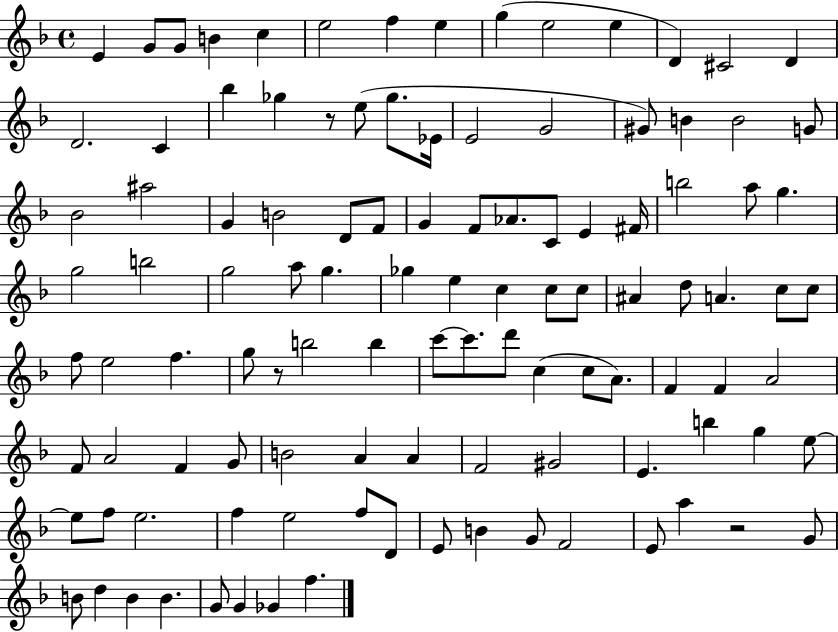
{
  \clef treble
  \time 4/4
  \defaultTimeSignature
  \key f \major
  e'4 g'8 g'8 b'4 c''4 | e''2 f''4 e''4 | g''4( e''2 e''4 | d'4) cis'2 d'4 | \break d'2. c'4 | bes''4 ges''4 r8 e''8( ges''8. ees'16 | e'2 g'2 | gis'8) b'4 b'2 g'8 | \break bes'2 ais''2 | g'4 b'2 d'8 f'8 | g'4 f'8 aes'8. c'8 e'4 fis'16 | b''2 a''8 g''4. | \break g''2 b''2 | g''2 a''8 g''4. | ges''4 e''4 c''4 c''8 c''8 | ais'4 d''8 a'4. c''8 c''8 | \break f''8 e''2 f''4. | g''8 r8 b''2 b''4 | c'''8~ c'''8. d'''8 c''4( c''8 a'8.) | f'4 f'4 a'2 | \break f'8 a'2 f'4 g'8 | b'2 a'4 a'4 | f'2 gis'2 | e'4. b''4 g''4 e''8~ | \break e''8 f''8 e''2. | f''4 e''2 f''8 d'8 | e'8 b'4 g'8 f'2 | e'8 a''4 r2 g'8 | \break b'8 d''4 b'4 b'4. | g'8 g'4 ges'4 f''4. | \bar "|."
}